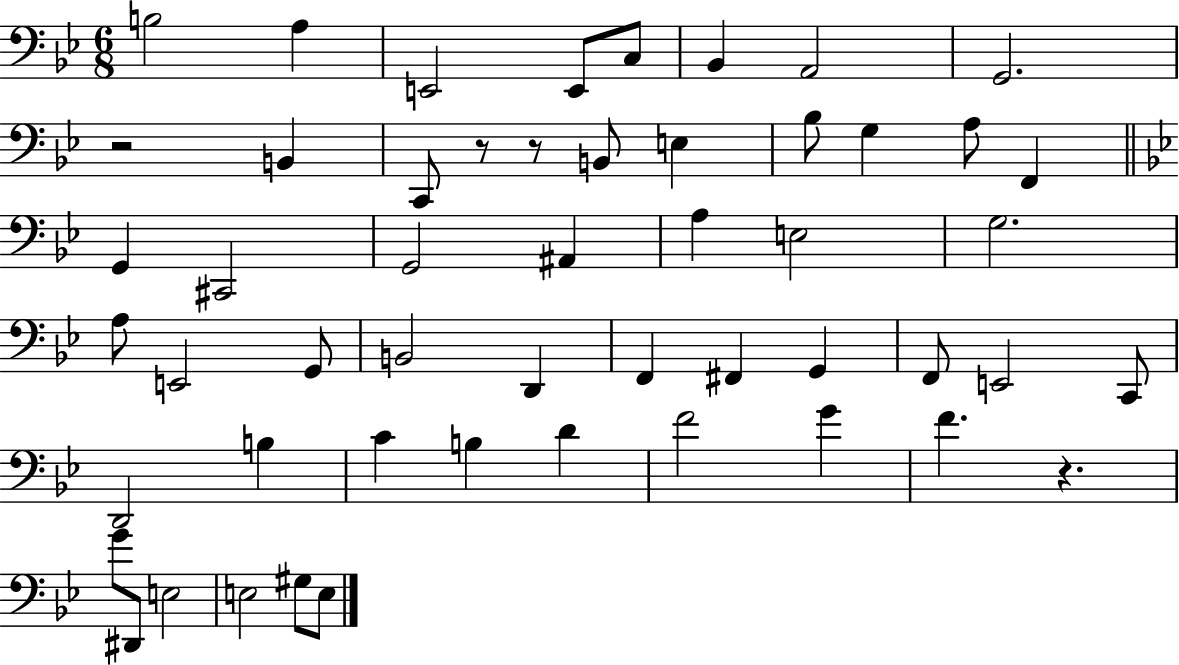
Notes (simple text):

B3/h A3/q E2/h E2/e C3/e Bb2/q A2/h G2/h. R/h B2/q C2/e R/e R/e B2/e E3/q Bb3/e G3/q A3/e F2/q G2/q C#2/h G2/h A#2/q A3/q E3/h G3/h. A3/e E2/h G2/e B2/h D2/q F2/q F#2/q G2/q F2/e E2/h C2/e D2/h B3/q C4/q B3/q D4/q F4/h G4/q F4/q. R/q. G4/e D#2/e E3/h E3/h G#3/e E3/e